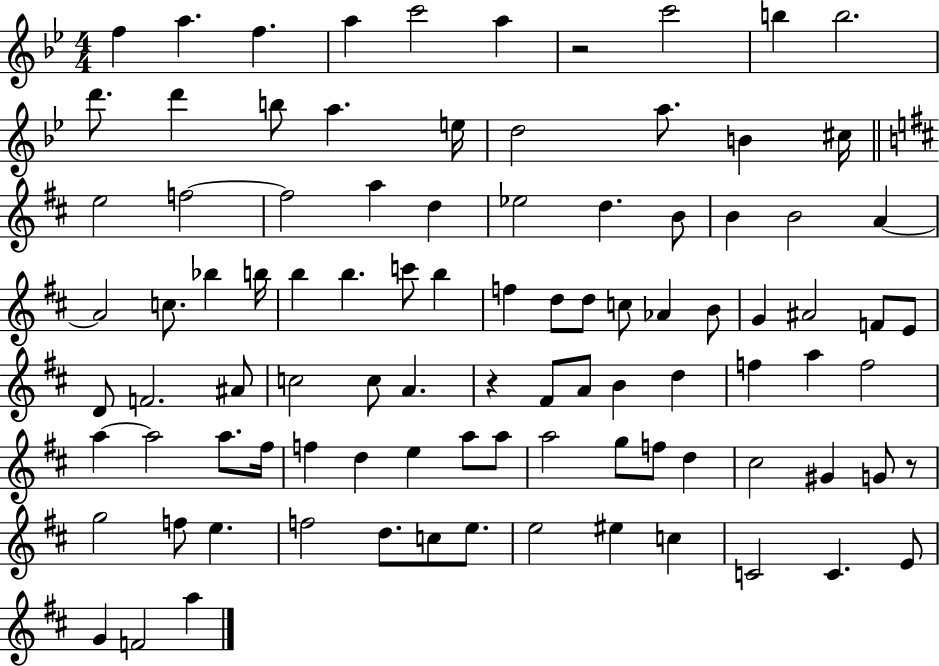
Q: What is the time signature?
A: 4/4